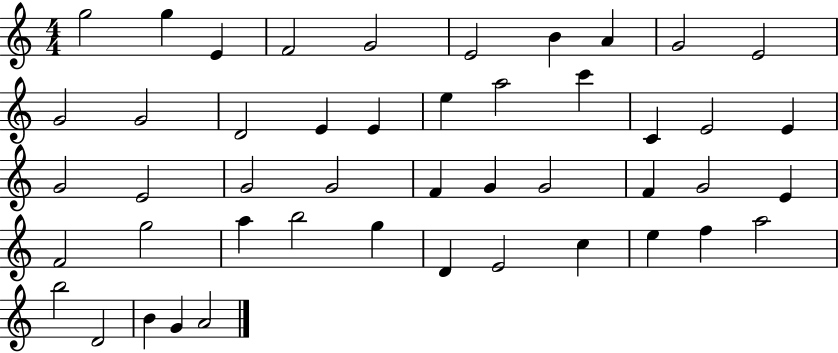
{
  \clef treble
  \numericTimeSignature
  \time 4/4
  \key c \major
  g''2 g''4 e'4 | f'2 g'2 | e'2 b'4 a'4 | g'2 e'2 | \break g'2 g'2 | d'2 e'4 e'4 | e''4 a''2 c'''4 | c'4 e'2 e'4 | \break g'2 e'2 | g'2 g'2 | f'4 g'4 g'2 | f'4 g'2 e'4 | \break f'2 g''2 | a''4 b''2 g''4 | d'4 e'2 c''4 | e''4 f''4 a''2 | \break b''2 d'2 | b'4 g'4 a'2 | \bar "|."
}